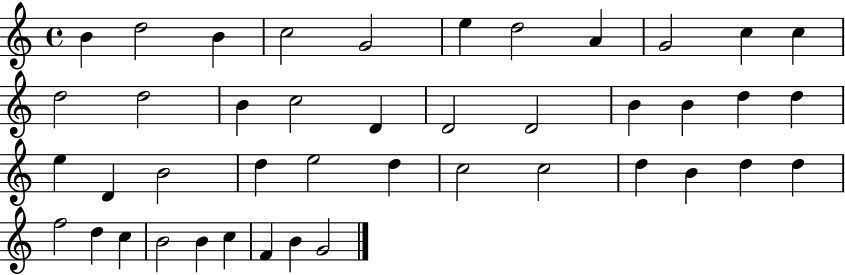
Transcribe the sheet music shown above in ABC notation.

X:1
T:
M:C
L:1/8
K:C
B2 d4 B2 | c4 G4 | e2 d4 A2 | G4 c2 c2 |
d4 d4 | B2 c4 D2 | D4 D4 | B2 B2 d2 d2 |
e2 D2 B4 | d2 e4 d2 | c4 c4 | d2 B2 d2 d2 |
f4 d2 c2 | B4 B2 c2 | F2 B2 G4 |]